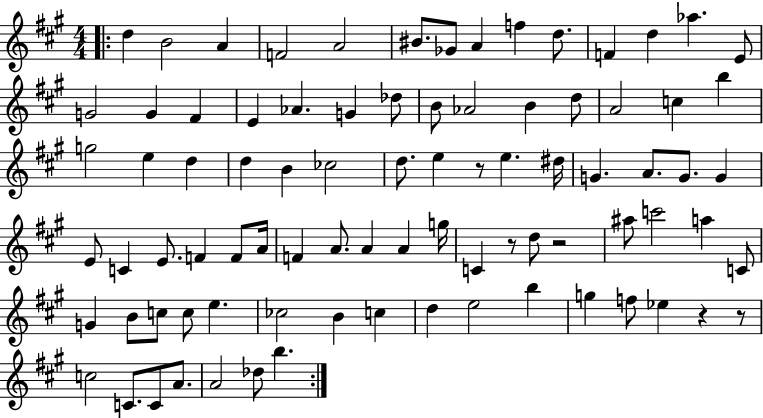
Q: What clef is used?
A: treble